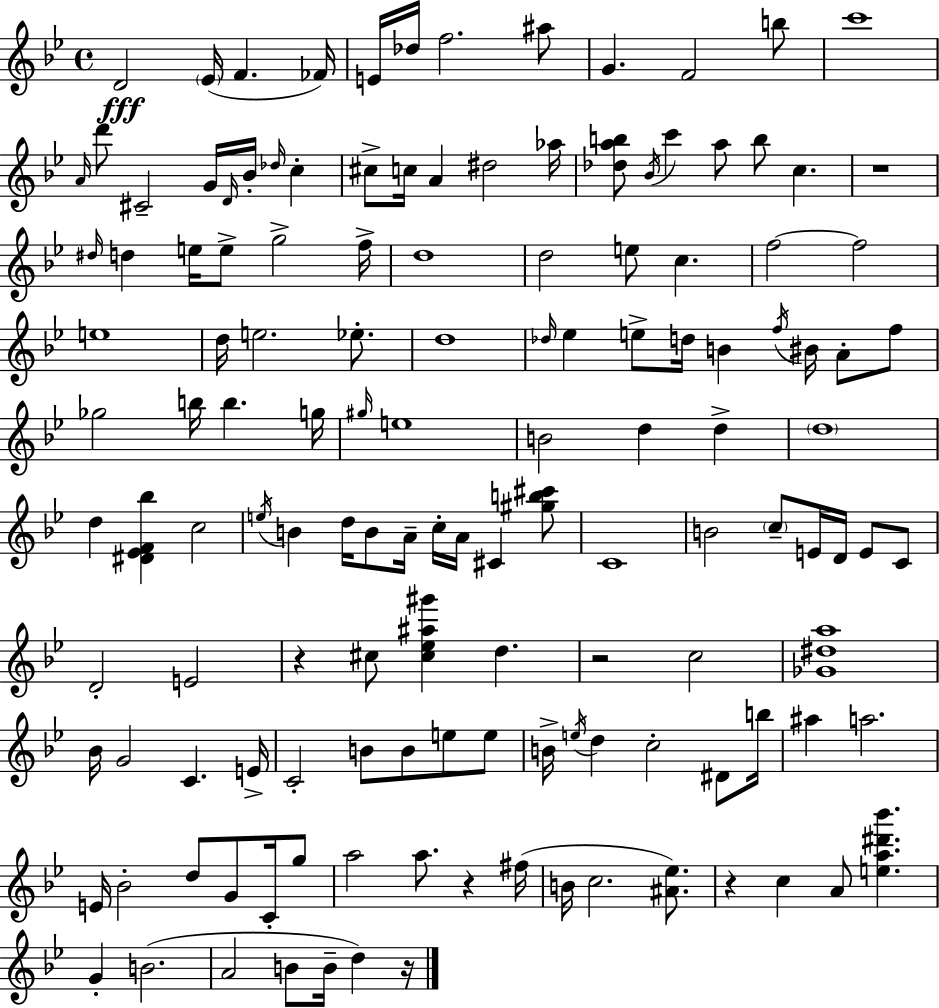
{
  \clef treble
  \time 4/4
  \defaultTimeSignature
  \key g \minor
  d'2\fff \parenthesize ees'16( f'4. fes'16) | e'16 des''16 f''2. ais''8 | g'4. f'2 b''8 | c'''1 | \break \grace { a'16 } d'''8 cis'2-- g'16 \grace { d'16 } bes'16-. \grace { des''16 } c''4-. | cis''8-> c''16 a'4 dis''2 aes''16 | <des'' a'' b''>8 \acciaccatura { bes'16 } c'''4 a''8 b''8 c''4. | r1 | \break \grace { dis''16 } d''4 e''16 e''8-> g''2-> f''16-> | d''1 | d''2 e''8 c''4. | f''2~ f''2 | \break e''1 | d''16 e''2. ees''8.-. | d''1 | \grace { des''16 } ees''4 e''8-> d''16 b'4 \acciaccatura { f''16 } bis'16 a'8-. f''8 | \break ges''2 b''16 b''4. g''16 | \grace { gis''16 } e''1 | b'2 d''4 d''4-> | \parenthesize d''1 | \break d''4 <dis' ees' f' bes''>4 c''2 | \acciaccatura { e''16 } b'4 d''16 b'8 a'16-- c''16-. a'16 cis'4 <gis'' b'' cis'''>8 | c'1 | b'2 \parenthesize c''8-- e'16 d'16 e'8 c'8 | \break d'2-. e'2 | r4 cis''8 <cis'' ees'' ais'' gis'''>4 d''4. | r2 c''2 | <ges' dis'' a''>1 | \break bes'16 g'2 c'4. e'16-> | c'2-. b'8 b'8 e''8 e''8 | b'16-> \acciaccatura { e''16 } d''4 c''2-. dis'8 b''16 | ais''4 a''2. | \break e'16 bes'2-. d''8 g'8 c'16-. g''8 | a''2 a''8. r4 fis''16( | b'16 c''2. <ais' ees''>8.) | r4 c''4 a'8 <e'' a'' dis''' bes'''>4. | \break g'4-. b'2.( | a'2 b'8 b'16-- d''4) r16 | \bar "|."
}